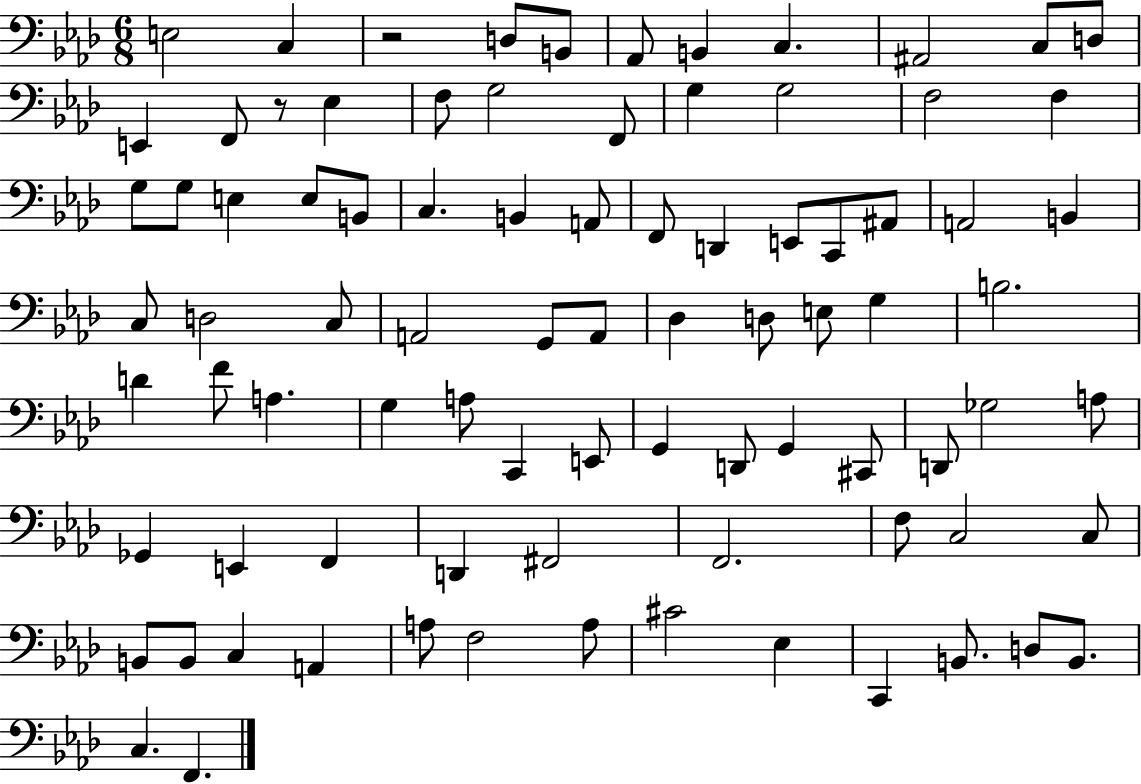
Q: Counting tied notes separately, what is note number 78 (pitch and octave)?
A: Eb3